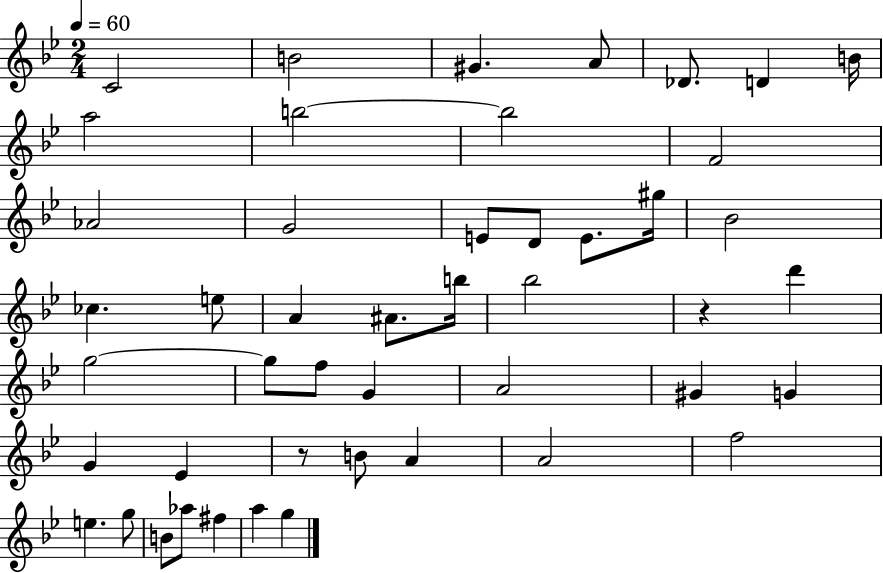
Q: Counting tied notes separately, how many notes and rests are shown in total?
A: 47